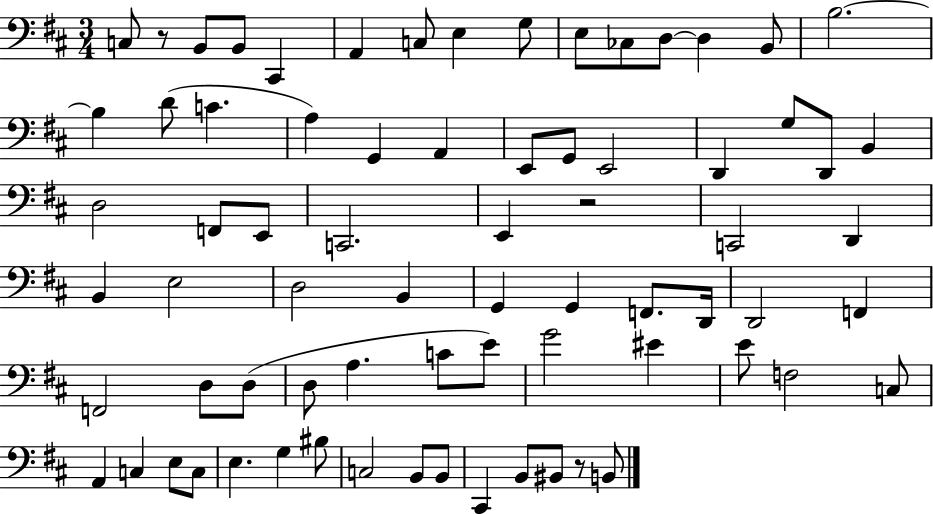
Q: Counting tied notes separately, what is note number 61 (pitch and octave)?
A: E3